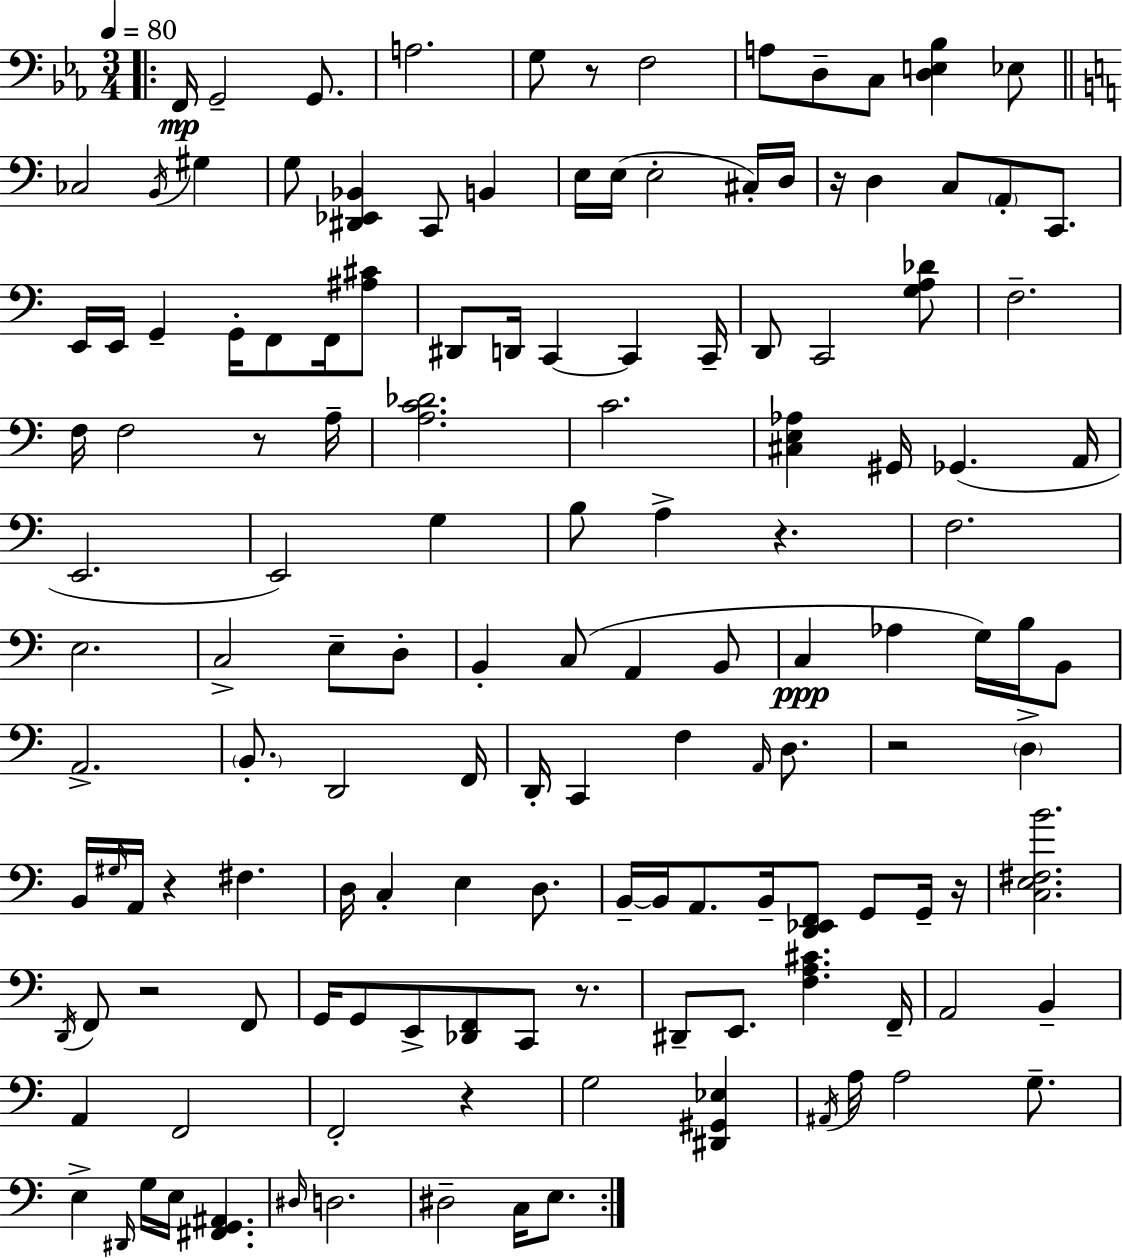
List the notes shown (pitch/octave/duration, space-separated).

F2/s G2/h G2/e. A3/h. G3/e R/e F3/h A3/e D3/e C3/e [D3,E3,Bb3]/q Eb3/e Cb3/h {B2/s} G#3/q G3/e [D#2,Eb2,Bb2]/q C2/e B2/q E3/s E3/s E3/h C#3/s D3/s R/s D3/q C3/e A2/e C2/e. E2/s E2/s G2/q G2/s F2/e F2/s [A#3,C#4]/e D#2/e D2/s C2/q C2/q C2/s D2/e C2/h [G3,A3,Db4]/e F3/h. F3/s F3/h R/e A3/s [A3,C4,Db4]/h. C4/h. [C#3,E3,Ab3]/q G#2/s Gb2/q. A2/s E2/h. E2/h G3/q B3/e A3/q R/q. F3/h. E3/h. C3/h E3/e D3/e B2/q C3/e A2/q B2/e C3/q Ab3/q G3/s B3/s B2/e A2/h. B2/e. D2/h F2/s D2/s C2/q F3/q {A2/s} D3/e. R/h D3/q B2/s {G#3/s} A2/s R/q F#3/q. D3/s C3/q E3/q D3/e. B2/s B2/s A2/e. B2/s [D2,Eb2,F2]/e G2/e G2/s R/s [C3,E3,F#3,B4]/h. {D2/s} F2/e R/h F2/e G2/s G2/e E2/e [Db2,F2]/e C2/e R/e. D#2/e E2/e. [F3,A3,C#4]/q. F2/s A2/h B2/q A2/q F2/h F2/h R/q G3/h [D#2,G#2,Eb3]/q {A#2/s} A3/s A3/h G3/e. E3/q {D#2/s} G3/s E3/s [F#2,G2,A#2]/q. {D#3/s} D3/h. D#3/h C3/s E3/e.